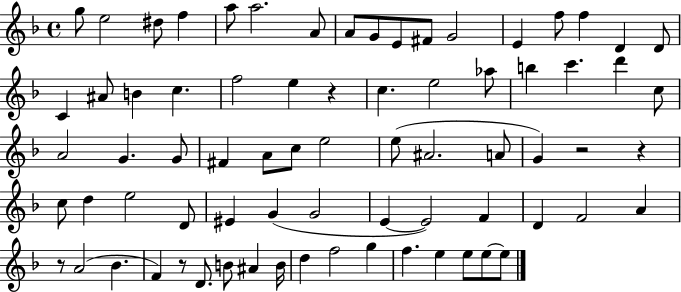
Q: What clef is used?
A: treble